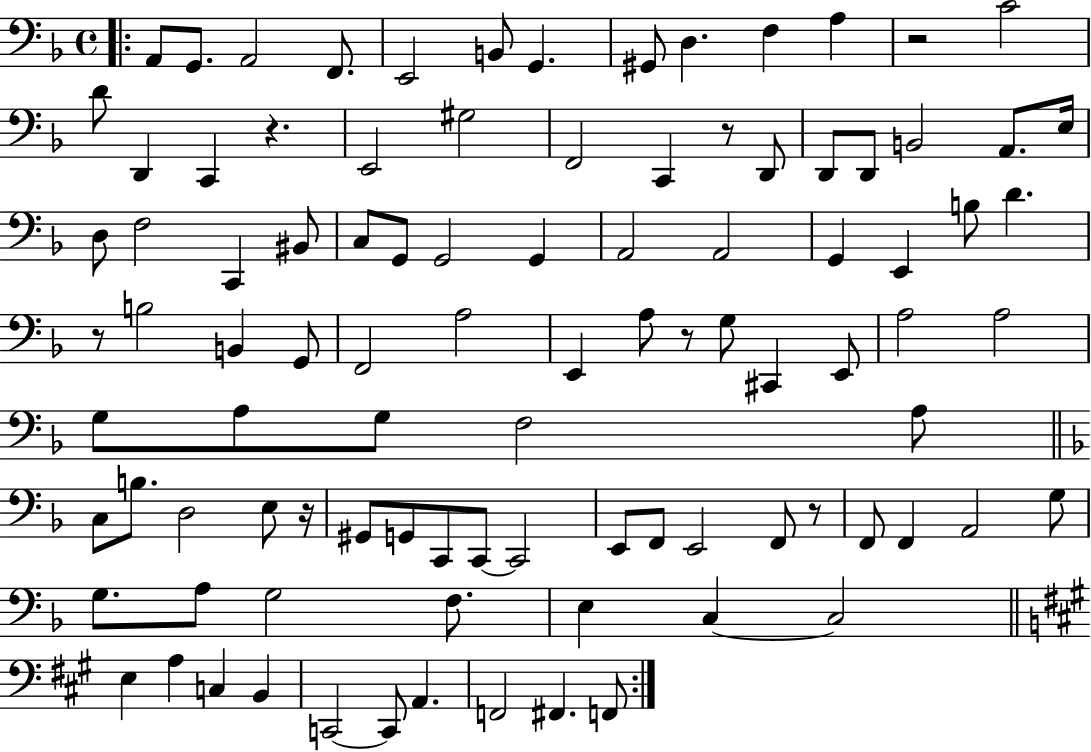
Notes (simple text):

A2/e G2/e. A2/h F2/e. E2/h B2/e G2/q. G#2/e D3/q. F3/q A3/q R/h C4/h D4/e D2/q C2/q R/q. E2/h G#3/h F2/h C2/q R/e D2/e D2/e D2/e B2/h A2/e. E3/s D3/e F3/h C2/q B#2/e C3/e G2/e G2/h G2/q A2/h A2/h G2/q E2/q B3/e D4/q. R/e B3/h B2/q G2/e F2/h A3/h E2/q A3/e R/e G3/e C#2/q E2/e A3/h A3/h G3/e A3/e G3/e F3/h A3/e C3/e B3/e. D3/h E3/e R/s G#2/e G2/e C2/e C2/e C2/h E2/e F2/e E2/h F2/e R/e F2/e F2/q A2/h G3/e G3/e. A3/e G3/h F3/e. E3/q C3/q C3/h E3/q A3/q C3/q B2/q C2/h C2/e A2/q. F2/h F#2/q. F2/e